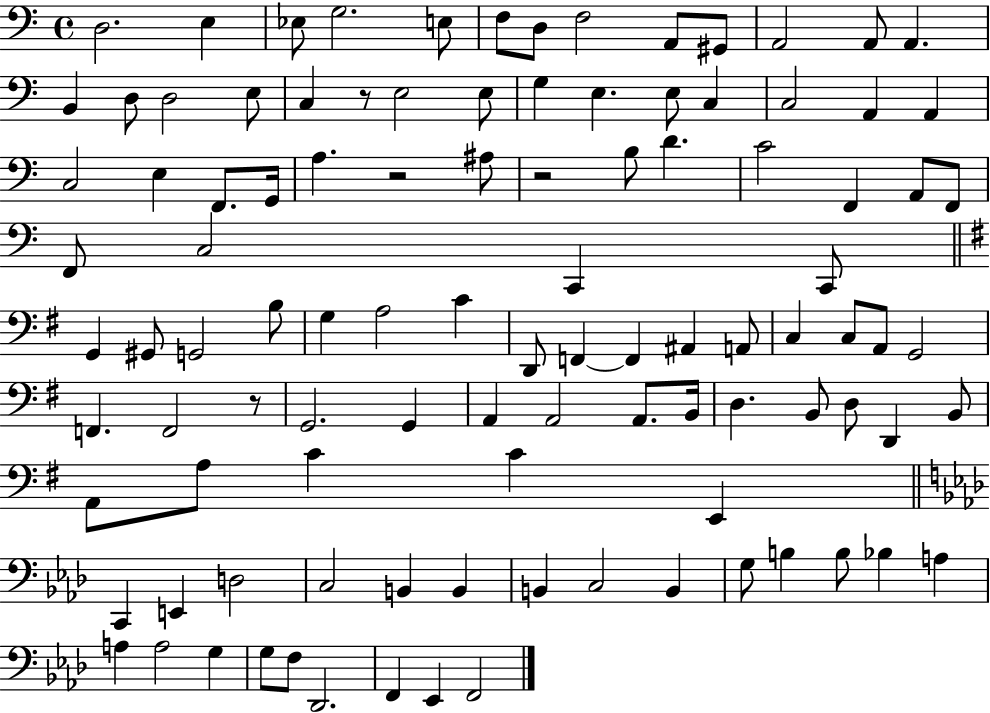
{
  \clef bass
  \time 4/4
  \defaultTimeSignature
  \key c \major
  d2. e4 | ees8 g2. e8 | f8 d8 f2 a,8 gis,8 | a,2 a,8 a,4. | \break b,4 d8 d2 e8 | c4 r8 e2 e8 | g4 e4. e8 c4 | c2 a,4 a,4 | \break c2 e4 f,8. g,16 | a4. r2 ais8 | r2 b8 d'4. | c'2 f,4 a,8 f,8 | \break f,8 c2 c,4 c,8 | \bar "||" \break \key g \major g,4 gis,8 g,2 b8 | g4 a2 c'4 | d,8 f,4~ f,4 ais,4 a,8 | c4 c8 a,8 g,2 | \break f,4. f,2 r8 | g,2. g,4 | a,4 a,2 a,8. b,16 | d4. b,8 d8 d,4 b,8 | \break a,8 a8 c'4 c'4 e,4 | \bar "||" \break \key aes \major c,4 e,4 d2 | c2 b,4 b,4 | b,4 c2 b,4 | g8 b4 b8 bes4 a4 | \break a4 a2 g4 | g8 f8 des,2. | f,4 ees,4 f,2 | \bar "|."
}